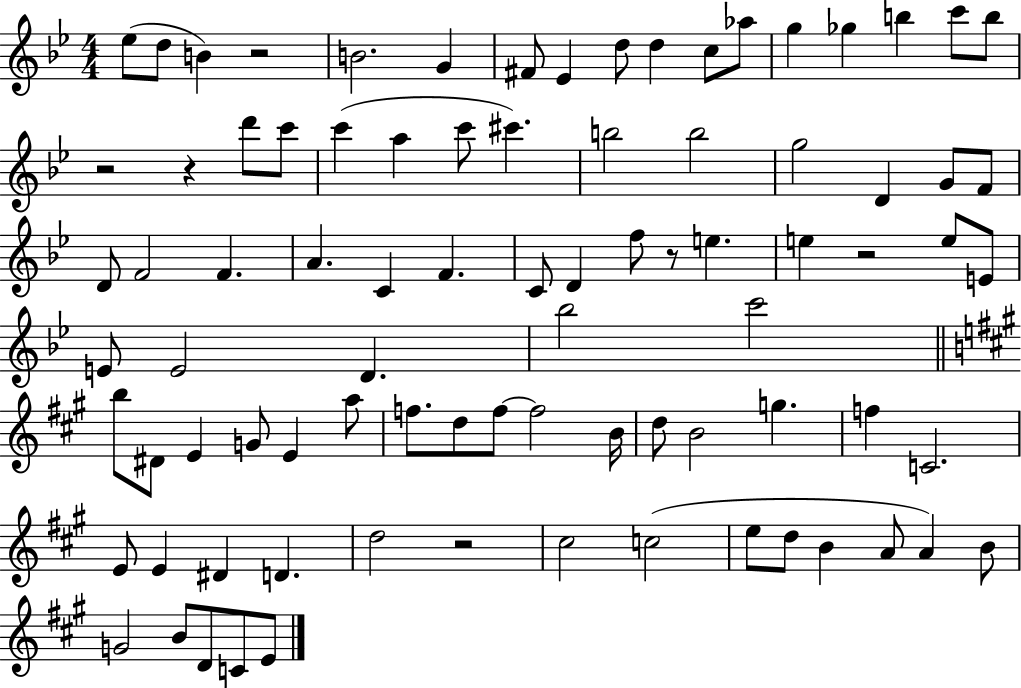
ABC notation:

X:1
T:
M:4/4
L:1/8
K:Bb
(e d =B2) z4 | =B6 G2 | ^F E2 d d2 c _a | g2 _g2 =b2 c' =b |
z4 z2 d' c' | (c'2 a2 c' ^c'3) | =b4 =b4 | g4 D2 G F |
D F4 F3 | A3 C2 F3 | C D2 f z =e3 | =e2 z4 =e =E |
=E =E4 D3 | b4 c'4 ||
K:A
b ^D E2 =G E2 a | =f3/2 d =f- =f4 B/2 | d B4 =g3 | =f2 =C6 |
E E2 ^D2 =D3 | d4 z4 | c4 (=c4 | e d B2 A A2) B |
=G4 B D =C E |]